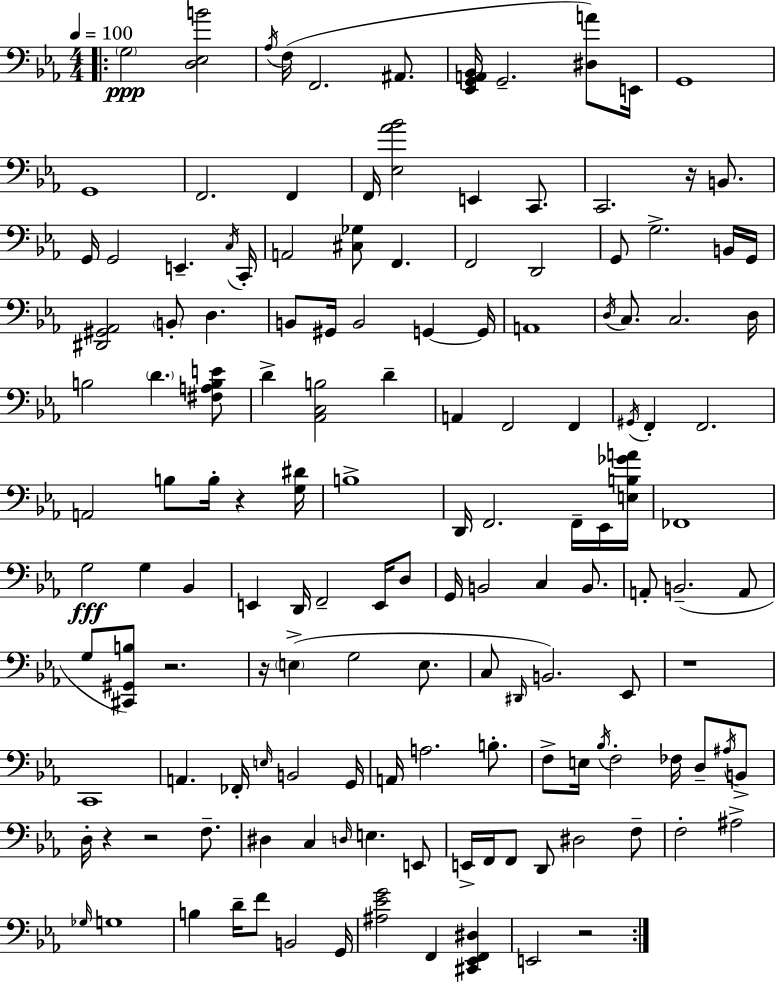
X:1
T:
M:4/4
L:1/8
Q:1/4=100
K:Cm clef=bass
|: !ppp!G,4 [D,E,=B]4 | {/A,/2} (F,/2 F,,6 ^A,,3/2 | [E,,G,,=A,,B,,]/2 !tenuto!G,,6 [^D,=A]) =E,,/2 | G,,8 |
G,,8 | F,,6 F,,2 | F,,/2 [E,AB]4 =E,,2 C,,3/2 | C,,6 z/2 =B,,3/2 |
G,,/2 G,,4 !tenuto!=E,,3 {/C,/2} .C,,/2 | =A,,4 [^C,_G,] F,,3 | F,,4 D,,4 | G,, !accent!G,6 =B,,/2 G,,/2 |
[^D,,^G,,A,,]4 .=B,, =D,3 | =B,, ^G,,/2 =B,,4 =G,,2- =G,,/2 | =A,,8 | {/D,/2} C,3/2 C,6 D,/2 |
=B,4 D3 [^F,=A,=B,=E] | !accent!D2 [A,,C,=B,]4 !tenuto!D2 | =A,,2 F,,4 F,,2 | {/^G,,/2} .F,,2 F,,6 |
=A,,4 =B, .=B,/2 z2 [G,^D]/2 | !accent!=B,8 | D,,/2 F,,6 !tenuto!F,,/2 E,,/2 [=E,=B,_G=A]/2 | _F,,8 |
!fff!G,4 G,2 B,,2 | =E,,2 D,,/2 !tenuto!F,,4 =E,,/2 D, | G,,/2 =B,,4 C,2 =B,,3/2 | .=A,, (!tenuto!=B,,6 =A,, |
G, [^C,,^G,,=B,]) z6 | z/2 (!accent!=E,2 G,4 =E,3/2 | C, {^D,,/2} =B,,6) E,, | z8 |
C,,8 | =A,,3 ._F,,/2 {=E,/2} =B,,4 G,,/2 | =A,,/2 =A,6 .=B,3/2 | !accent!F, =E,/2 {/B,/2} .F,4 _F,/2 !tenuto!D, {/^A,/2} !accent!=B,, |
.D,/2 z2 z4 !tenuto!F,3/2 | ^D,2 C,2 {=D,/2} =E,3 =E,, | !accent!=E,,/2 F,,/2 F,, D,, ^D,4 !tenuto!F, | .F,4 !accent!^A,4 |
{_G,/2} =G,8 | =B,2 !tenuto!D/2 F =B,,4 G,,/2 | [^A,EG]4 F,,2 [^C,,E,,F,,^D,]2 | =E,,4 z4 :|